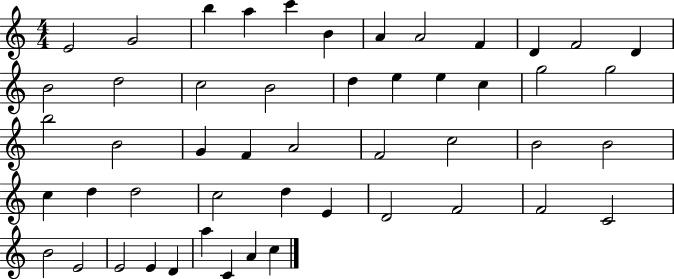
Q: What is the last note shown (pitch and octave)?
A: C5